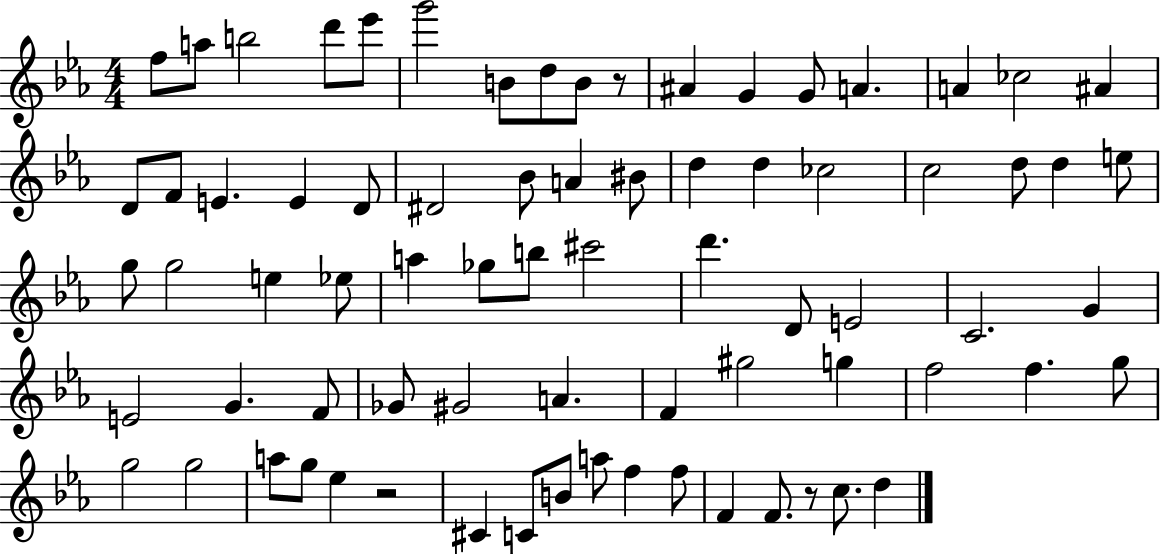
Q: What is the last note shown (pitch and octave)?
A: D5